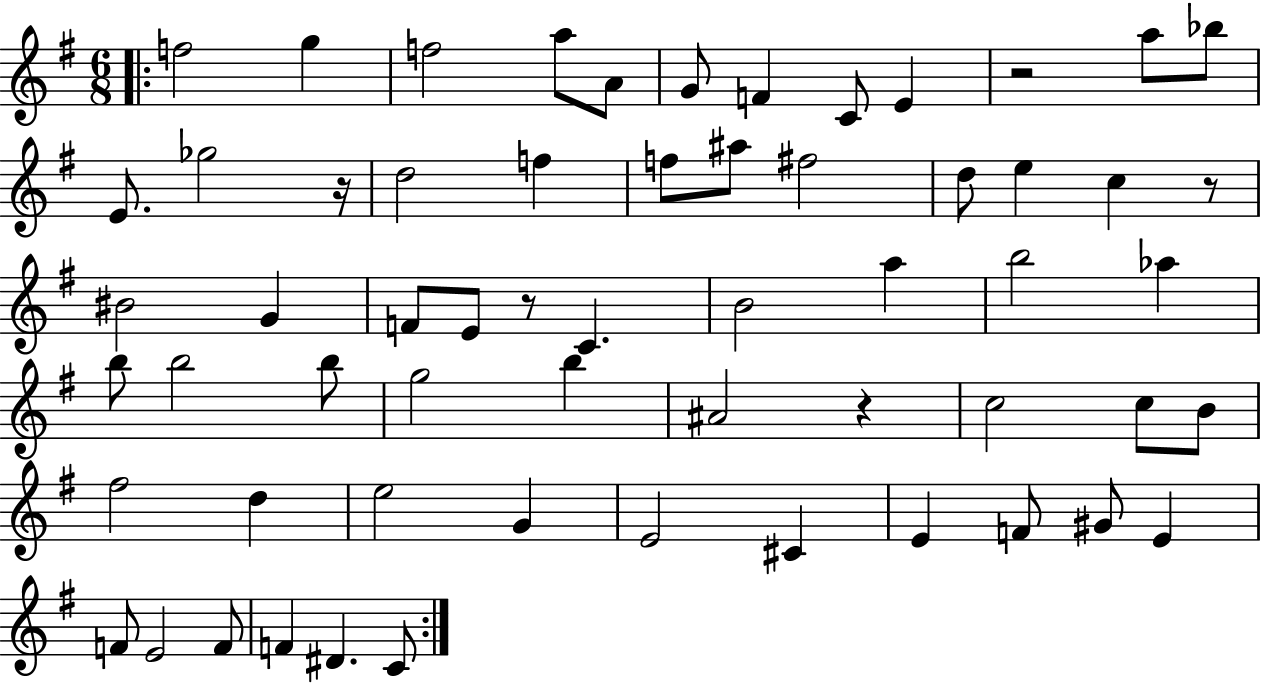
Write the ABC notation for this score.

X:1
T:
M:6/8
L:1/8
K:G
|: =f4 g2 | =f4 a A | G =F2 C E2 | z4 a _b |
E3/2 _g4 z/2 | d4 =f2 | =f ^a ^f4 | d e2 c2 z |
^B4 G2 | =F E z C3 | B4 a2 | b4 _a2 |
b b4 b | g4 b2 | ^A4 z2 | c4 c B |
f4 d2 | e4 G2 | E4 ^C2 | E2 =F ^G E2 |
=F E4 =F | =F2 ^D3 C :|